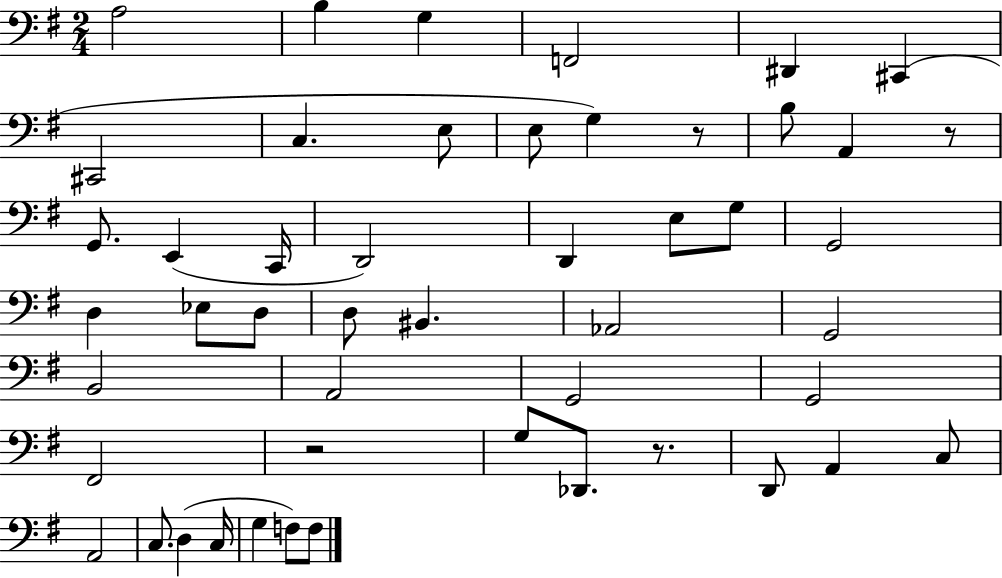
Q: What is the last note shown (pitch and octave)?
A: F3